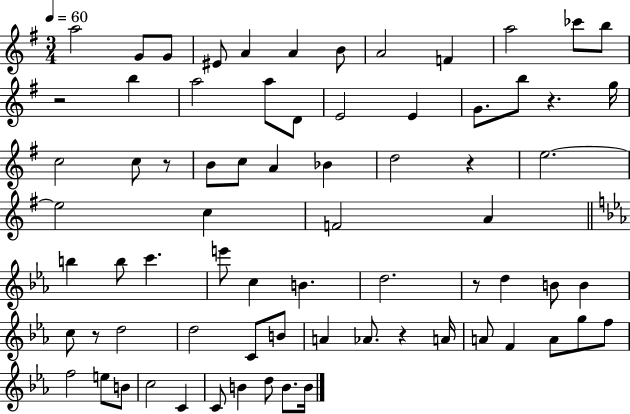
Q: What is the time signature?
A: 3/4